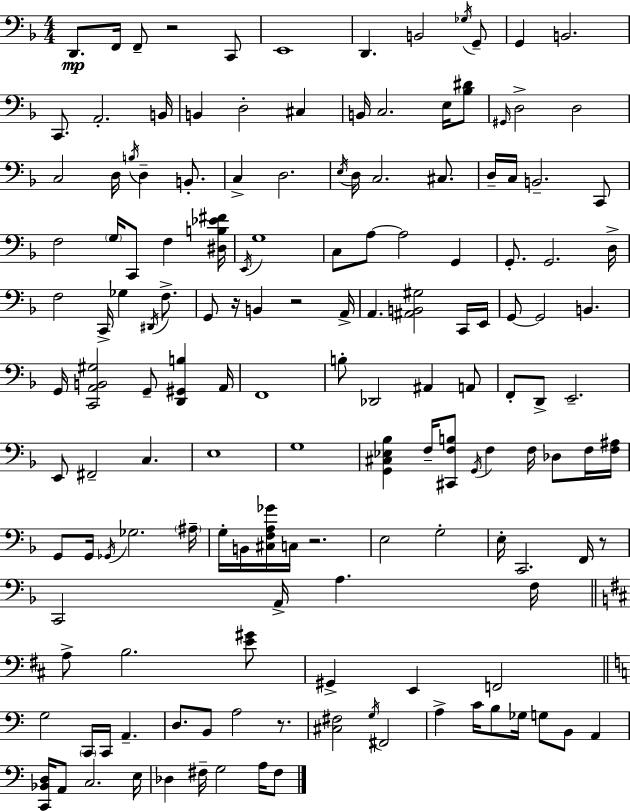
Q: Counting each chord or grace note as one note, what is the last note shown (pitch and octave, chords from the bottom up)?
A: F#3